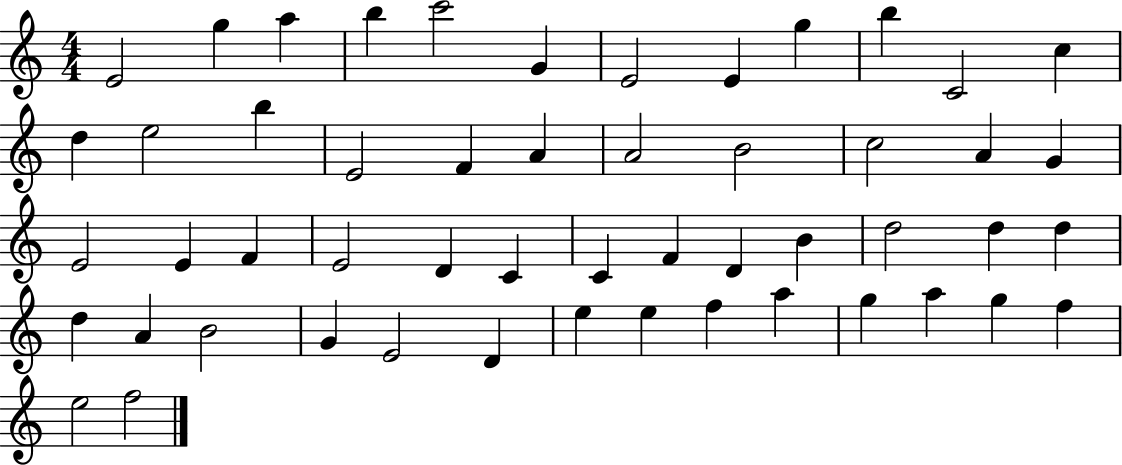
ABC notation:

X:1
T:
M:4/4
L:1/8
K:C
E4 g2 a2 | b2 c'4 G2 | E4 E2 g2 | b2 C4 c2 |
d2 e4 b2 | E4 F2 A2 | A4 B4 | c4 A2 G2 |
E4 E2 F2 | E4 D2 C2 | C2 F2 D2 B2 | d4 d2 d2 |
d2 A2 B4 | G2 E4 D2 | e2 e2 f2 a2 | g2 a2 g2 f2 |
e4 f4 |]